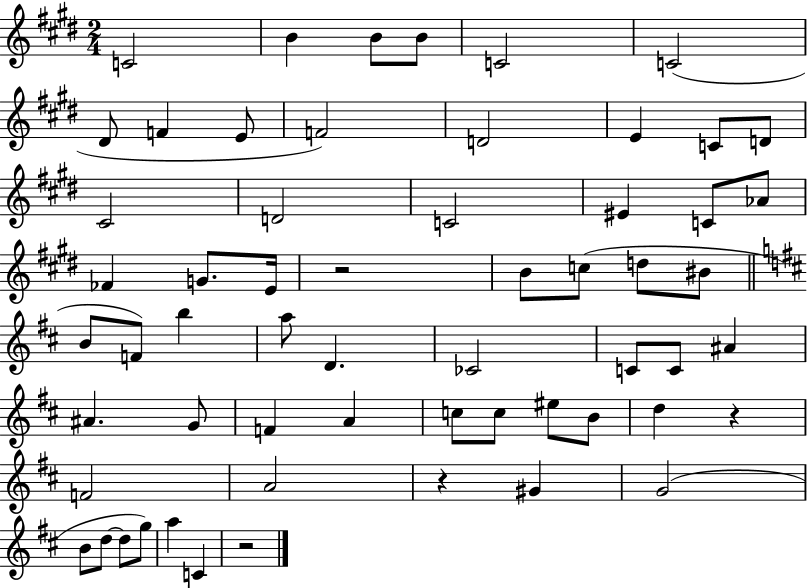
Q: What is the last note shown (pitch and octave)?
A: C4